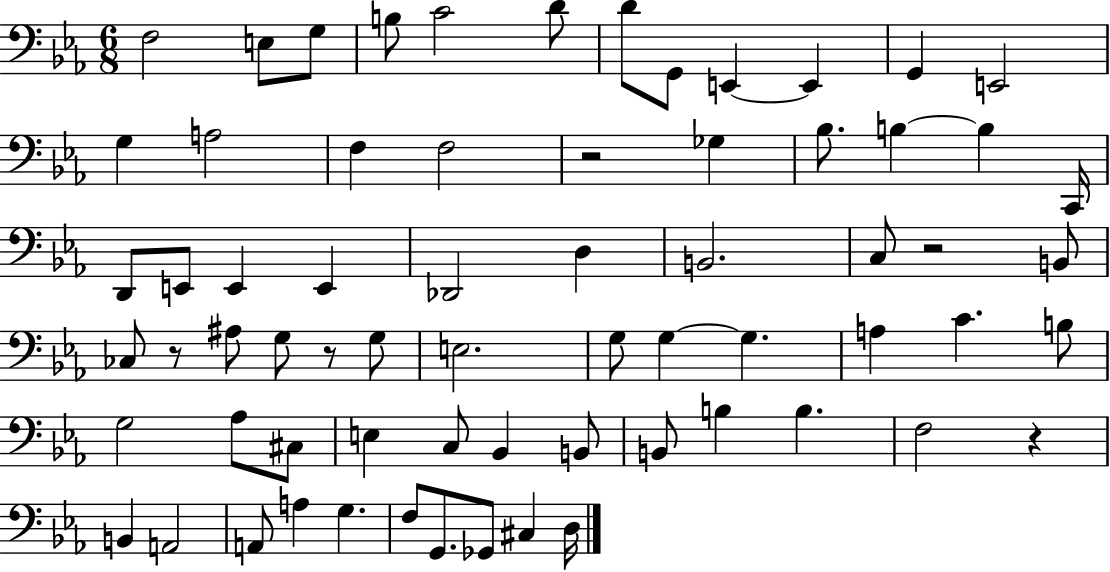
{
  \clef bass
  \numericTimeSignature
  \time 6/8
  \key ees \major
  f2 e8 g8 | b8 c'2 d'8 | d'8 g,8 e,4~ e,4 | g,4 e,2 | \break g4 a2 | f4 f2 | r2 ges4 | bes8. b4~ b4 c,16 | \break d,8 e,8 e,4 e,4 | des,2 d4 | b,2. | c8 r2 b,8 | \break ces8 r8 ais8 g8 r8 g8 | e2. | g8 g4~ g4. | a4 c'4. b8 | \break g2 aes8 cis8 | e4 c8 bes,4 b,8 | b,8 b4 b4. | f2 r4 | \break b,4 a,2 | a,8 a4 g4. | f8 g,8. ges,8 cis4 d16 | \bar "|."
}